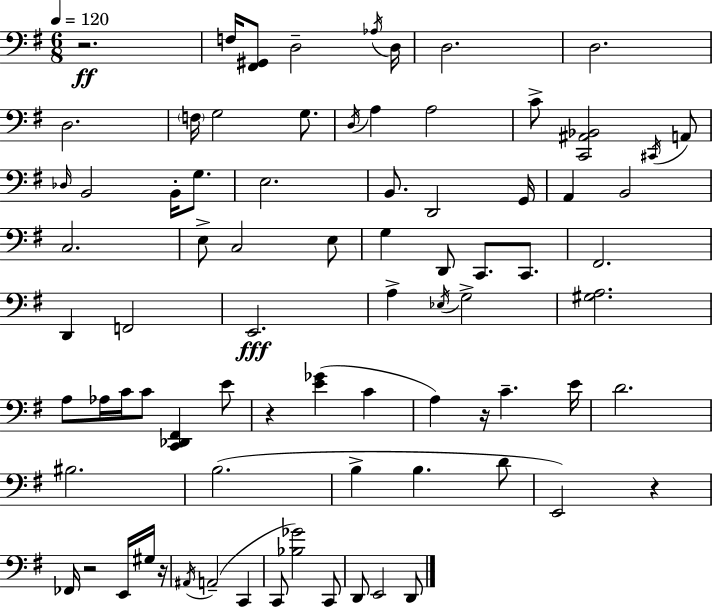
{
  \clef bass
  \numericTimeSignature
  \time 6/8
  \key e \minor
  \tempo 4 = 120
  r2.\ff | f16 <fis, gis,>8 d2-- \acciaccatura { aes16 } d16 | d2. | d2. | \break d2. | \parenthesize f16 g2 g8. | \acciaccatura { d16 } a4 a2 | c'8-> <c, ais, bes,>2 \acciaccatura { cis,16 } a,8 | \break \grace { des16 } b,2 b,16-. g8. | e2. | b,8. d,2 g,16 | a,4 b,2 | \break c2. | e8-> c2 e8 | g4 d,8 c,8. c,8. | fis,2. | \break d,4 f,2 | e,2.\fff | a4-> \acciaccatura { ees16 } g2-> | <gis a>2. | \break a8 aes16 c'16 c'8 <c, des, fis,>4 e'8 | r4 <e' ges'>4( c'4 | a4) r16 c'4.-- e'16 | d'2. | \break bis2. | b2.( | b4-> b4. d'8 | e,2) r4 | \break fes,16 r2 e,16 gis16 r16 | \acciaccatura { ais,16 }( a,2-- c,4 | c,8 <bes ges'>2) c,8 | d,8 e,2 d,8 | \break \bar "|."
}